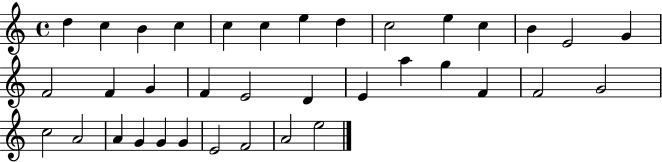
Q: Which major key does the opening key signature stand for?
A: C major